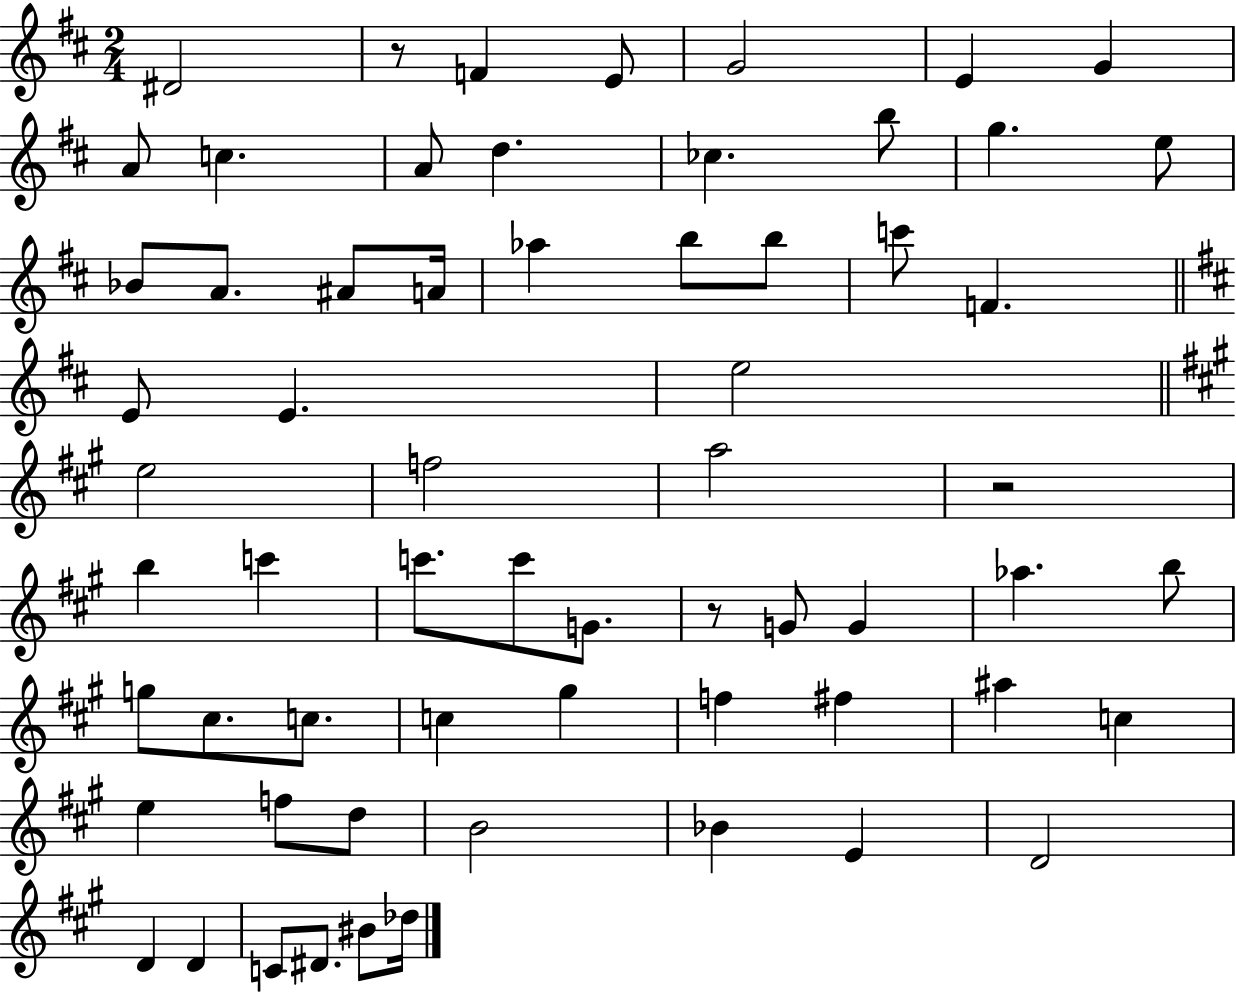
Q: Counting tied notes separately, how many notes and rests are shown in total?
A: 63